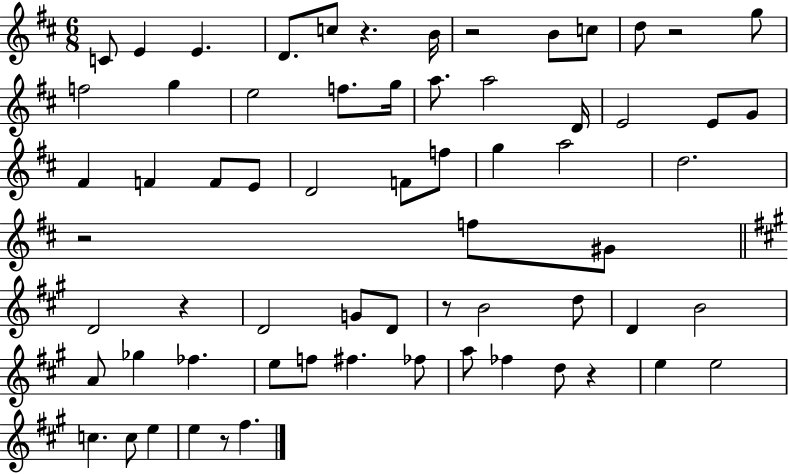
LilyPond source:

{
  \clef treble
  \numericTimeSignature
  \time 6/8
  \key d \major
  c'8 e'4 e'4. | d'8. c''8 r4. b'16 | r2 b'8 c''8 | d''8 r2 g''8 | \break f''2 g''4 | e''2 f''8. g''16 | a''8. a''2 d'16 | e'2 e'8 g'8 | \break fis'4 f'4 f'8 e'8 | d'2 f'8 f''8 | g''4 a''2 | d''2. | \break r2 f''8 gis'8 | \bar "||" \break \key a \major d'2 r4 | d'2 g'8 d'8 | r8 b'2 d''8 | d'4 b'2 | \break a'8 ges''4 fes''4. | e''8 f''8 fis''4. fes''8 | a''8 fes''4 d''8 r4 | e''4 e''2 | \break c''4. c''8 e''4 | e''4 r8 fis''4. | \bar "|."
}